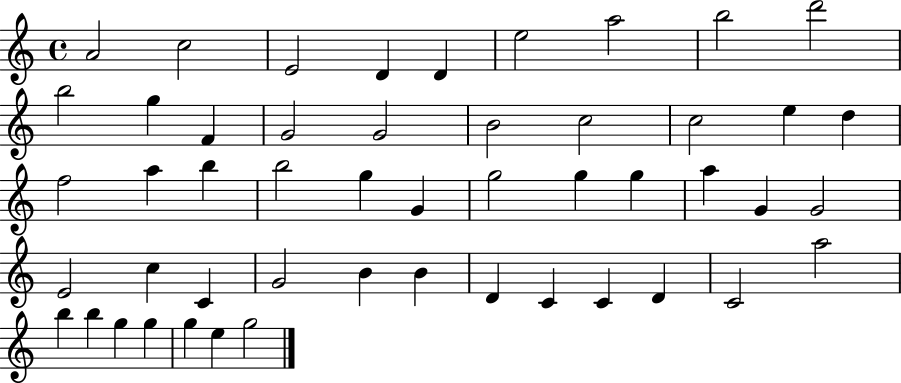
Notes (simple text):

A4/h C5/h E4/h D4/q D4/q E5/h A5/h B5/h D6/h B5/h G5/q F4/q G4/h G4/h B4/h C5/h C5/h E5/q D5/q F5/h A5/q B5/q B5/h G5/q G4/q G5/h G5/q G5/q A5/q G4/q G4/h E4/h C5/q C4/q G4/h B4/q B4/q D4/q C4/q C4/q D4/q C4/h A5/h B5/q B5/q G5/q G5/q G5/q E5/q G5/h